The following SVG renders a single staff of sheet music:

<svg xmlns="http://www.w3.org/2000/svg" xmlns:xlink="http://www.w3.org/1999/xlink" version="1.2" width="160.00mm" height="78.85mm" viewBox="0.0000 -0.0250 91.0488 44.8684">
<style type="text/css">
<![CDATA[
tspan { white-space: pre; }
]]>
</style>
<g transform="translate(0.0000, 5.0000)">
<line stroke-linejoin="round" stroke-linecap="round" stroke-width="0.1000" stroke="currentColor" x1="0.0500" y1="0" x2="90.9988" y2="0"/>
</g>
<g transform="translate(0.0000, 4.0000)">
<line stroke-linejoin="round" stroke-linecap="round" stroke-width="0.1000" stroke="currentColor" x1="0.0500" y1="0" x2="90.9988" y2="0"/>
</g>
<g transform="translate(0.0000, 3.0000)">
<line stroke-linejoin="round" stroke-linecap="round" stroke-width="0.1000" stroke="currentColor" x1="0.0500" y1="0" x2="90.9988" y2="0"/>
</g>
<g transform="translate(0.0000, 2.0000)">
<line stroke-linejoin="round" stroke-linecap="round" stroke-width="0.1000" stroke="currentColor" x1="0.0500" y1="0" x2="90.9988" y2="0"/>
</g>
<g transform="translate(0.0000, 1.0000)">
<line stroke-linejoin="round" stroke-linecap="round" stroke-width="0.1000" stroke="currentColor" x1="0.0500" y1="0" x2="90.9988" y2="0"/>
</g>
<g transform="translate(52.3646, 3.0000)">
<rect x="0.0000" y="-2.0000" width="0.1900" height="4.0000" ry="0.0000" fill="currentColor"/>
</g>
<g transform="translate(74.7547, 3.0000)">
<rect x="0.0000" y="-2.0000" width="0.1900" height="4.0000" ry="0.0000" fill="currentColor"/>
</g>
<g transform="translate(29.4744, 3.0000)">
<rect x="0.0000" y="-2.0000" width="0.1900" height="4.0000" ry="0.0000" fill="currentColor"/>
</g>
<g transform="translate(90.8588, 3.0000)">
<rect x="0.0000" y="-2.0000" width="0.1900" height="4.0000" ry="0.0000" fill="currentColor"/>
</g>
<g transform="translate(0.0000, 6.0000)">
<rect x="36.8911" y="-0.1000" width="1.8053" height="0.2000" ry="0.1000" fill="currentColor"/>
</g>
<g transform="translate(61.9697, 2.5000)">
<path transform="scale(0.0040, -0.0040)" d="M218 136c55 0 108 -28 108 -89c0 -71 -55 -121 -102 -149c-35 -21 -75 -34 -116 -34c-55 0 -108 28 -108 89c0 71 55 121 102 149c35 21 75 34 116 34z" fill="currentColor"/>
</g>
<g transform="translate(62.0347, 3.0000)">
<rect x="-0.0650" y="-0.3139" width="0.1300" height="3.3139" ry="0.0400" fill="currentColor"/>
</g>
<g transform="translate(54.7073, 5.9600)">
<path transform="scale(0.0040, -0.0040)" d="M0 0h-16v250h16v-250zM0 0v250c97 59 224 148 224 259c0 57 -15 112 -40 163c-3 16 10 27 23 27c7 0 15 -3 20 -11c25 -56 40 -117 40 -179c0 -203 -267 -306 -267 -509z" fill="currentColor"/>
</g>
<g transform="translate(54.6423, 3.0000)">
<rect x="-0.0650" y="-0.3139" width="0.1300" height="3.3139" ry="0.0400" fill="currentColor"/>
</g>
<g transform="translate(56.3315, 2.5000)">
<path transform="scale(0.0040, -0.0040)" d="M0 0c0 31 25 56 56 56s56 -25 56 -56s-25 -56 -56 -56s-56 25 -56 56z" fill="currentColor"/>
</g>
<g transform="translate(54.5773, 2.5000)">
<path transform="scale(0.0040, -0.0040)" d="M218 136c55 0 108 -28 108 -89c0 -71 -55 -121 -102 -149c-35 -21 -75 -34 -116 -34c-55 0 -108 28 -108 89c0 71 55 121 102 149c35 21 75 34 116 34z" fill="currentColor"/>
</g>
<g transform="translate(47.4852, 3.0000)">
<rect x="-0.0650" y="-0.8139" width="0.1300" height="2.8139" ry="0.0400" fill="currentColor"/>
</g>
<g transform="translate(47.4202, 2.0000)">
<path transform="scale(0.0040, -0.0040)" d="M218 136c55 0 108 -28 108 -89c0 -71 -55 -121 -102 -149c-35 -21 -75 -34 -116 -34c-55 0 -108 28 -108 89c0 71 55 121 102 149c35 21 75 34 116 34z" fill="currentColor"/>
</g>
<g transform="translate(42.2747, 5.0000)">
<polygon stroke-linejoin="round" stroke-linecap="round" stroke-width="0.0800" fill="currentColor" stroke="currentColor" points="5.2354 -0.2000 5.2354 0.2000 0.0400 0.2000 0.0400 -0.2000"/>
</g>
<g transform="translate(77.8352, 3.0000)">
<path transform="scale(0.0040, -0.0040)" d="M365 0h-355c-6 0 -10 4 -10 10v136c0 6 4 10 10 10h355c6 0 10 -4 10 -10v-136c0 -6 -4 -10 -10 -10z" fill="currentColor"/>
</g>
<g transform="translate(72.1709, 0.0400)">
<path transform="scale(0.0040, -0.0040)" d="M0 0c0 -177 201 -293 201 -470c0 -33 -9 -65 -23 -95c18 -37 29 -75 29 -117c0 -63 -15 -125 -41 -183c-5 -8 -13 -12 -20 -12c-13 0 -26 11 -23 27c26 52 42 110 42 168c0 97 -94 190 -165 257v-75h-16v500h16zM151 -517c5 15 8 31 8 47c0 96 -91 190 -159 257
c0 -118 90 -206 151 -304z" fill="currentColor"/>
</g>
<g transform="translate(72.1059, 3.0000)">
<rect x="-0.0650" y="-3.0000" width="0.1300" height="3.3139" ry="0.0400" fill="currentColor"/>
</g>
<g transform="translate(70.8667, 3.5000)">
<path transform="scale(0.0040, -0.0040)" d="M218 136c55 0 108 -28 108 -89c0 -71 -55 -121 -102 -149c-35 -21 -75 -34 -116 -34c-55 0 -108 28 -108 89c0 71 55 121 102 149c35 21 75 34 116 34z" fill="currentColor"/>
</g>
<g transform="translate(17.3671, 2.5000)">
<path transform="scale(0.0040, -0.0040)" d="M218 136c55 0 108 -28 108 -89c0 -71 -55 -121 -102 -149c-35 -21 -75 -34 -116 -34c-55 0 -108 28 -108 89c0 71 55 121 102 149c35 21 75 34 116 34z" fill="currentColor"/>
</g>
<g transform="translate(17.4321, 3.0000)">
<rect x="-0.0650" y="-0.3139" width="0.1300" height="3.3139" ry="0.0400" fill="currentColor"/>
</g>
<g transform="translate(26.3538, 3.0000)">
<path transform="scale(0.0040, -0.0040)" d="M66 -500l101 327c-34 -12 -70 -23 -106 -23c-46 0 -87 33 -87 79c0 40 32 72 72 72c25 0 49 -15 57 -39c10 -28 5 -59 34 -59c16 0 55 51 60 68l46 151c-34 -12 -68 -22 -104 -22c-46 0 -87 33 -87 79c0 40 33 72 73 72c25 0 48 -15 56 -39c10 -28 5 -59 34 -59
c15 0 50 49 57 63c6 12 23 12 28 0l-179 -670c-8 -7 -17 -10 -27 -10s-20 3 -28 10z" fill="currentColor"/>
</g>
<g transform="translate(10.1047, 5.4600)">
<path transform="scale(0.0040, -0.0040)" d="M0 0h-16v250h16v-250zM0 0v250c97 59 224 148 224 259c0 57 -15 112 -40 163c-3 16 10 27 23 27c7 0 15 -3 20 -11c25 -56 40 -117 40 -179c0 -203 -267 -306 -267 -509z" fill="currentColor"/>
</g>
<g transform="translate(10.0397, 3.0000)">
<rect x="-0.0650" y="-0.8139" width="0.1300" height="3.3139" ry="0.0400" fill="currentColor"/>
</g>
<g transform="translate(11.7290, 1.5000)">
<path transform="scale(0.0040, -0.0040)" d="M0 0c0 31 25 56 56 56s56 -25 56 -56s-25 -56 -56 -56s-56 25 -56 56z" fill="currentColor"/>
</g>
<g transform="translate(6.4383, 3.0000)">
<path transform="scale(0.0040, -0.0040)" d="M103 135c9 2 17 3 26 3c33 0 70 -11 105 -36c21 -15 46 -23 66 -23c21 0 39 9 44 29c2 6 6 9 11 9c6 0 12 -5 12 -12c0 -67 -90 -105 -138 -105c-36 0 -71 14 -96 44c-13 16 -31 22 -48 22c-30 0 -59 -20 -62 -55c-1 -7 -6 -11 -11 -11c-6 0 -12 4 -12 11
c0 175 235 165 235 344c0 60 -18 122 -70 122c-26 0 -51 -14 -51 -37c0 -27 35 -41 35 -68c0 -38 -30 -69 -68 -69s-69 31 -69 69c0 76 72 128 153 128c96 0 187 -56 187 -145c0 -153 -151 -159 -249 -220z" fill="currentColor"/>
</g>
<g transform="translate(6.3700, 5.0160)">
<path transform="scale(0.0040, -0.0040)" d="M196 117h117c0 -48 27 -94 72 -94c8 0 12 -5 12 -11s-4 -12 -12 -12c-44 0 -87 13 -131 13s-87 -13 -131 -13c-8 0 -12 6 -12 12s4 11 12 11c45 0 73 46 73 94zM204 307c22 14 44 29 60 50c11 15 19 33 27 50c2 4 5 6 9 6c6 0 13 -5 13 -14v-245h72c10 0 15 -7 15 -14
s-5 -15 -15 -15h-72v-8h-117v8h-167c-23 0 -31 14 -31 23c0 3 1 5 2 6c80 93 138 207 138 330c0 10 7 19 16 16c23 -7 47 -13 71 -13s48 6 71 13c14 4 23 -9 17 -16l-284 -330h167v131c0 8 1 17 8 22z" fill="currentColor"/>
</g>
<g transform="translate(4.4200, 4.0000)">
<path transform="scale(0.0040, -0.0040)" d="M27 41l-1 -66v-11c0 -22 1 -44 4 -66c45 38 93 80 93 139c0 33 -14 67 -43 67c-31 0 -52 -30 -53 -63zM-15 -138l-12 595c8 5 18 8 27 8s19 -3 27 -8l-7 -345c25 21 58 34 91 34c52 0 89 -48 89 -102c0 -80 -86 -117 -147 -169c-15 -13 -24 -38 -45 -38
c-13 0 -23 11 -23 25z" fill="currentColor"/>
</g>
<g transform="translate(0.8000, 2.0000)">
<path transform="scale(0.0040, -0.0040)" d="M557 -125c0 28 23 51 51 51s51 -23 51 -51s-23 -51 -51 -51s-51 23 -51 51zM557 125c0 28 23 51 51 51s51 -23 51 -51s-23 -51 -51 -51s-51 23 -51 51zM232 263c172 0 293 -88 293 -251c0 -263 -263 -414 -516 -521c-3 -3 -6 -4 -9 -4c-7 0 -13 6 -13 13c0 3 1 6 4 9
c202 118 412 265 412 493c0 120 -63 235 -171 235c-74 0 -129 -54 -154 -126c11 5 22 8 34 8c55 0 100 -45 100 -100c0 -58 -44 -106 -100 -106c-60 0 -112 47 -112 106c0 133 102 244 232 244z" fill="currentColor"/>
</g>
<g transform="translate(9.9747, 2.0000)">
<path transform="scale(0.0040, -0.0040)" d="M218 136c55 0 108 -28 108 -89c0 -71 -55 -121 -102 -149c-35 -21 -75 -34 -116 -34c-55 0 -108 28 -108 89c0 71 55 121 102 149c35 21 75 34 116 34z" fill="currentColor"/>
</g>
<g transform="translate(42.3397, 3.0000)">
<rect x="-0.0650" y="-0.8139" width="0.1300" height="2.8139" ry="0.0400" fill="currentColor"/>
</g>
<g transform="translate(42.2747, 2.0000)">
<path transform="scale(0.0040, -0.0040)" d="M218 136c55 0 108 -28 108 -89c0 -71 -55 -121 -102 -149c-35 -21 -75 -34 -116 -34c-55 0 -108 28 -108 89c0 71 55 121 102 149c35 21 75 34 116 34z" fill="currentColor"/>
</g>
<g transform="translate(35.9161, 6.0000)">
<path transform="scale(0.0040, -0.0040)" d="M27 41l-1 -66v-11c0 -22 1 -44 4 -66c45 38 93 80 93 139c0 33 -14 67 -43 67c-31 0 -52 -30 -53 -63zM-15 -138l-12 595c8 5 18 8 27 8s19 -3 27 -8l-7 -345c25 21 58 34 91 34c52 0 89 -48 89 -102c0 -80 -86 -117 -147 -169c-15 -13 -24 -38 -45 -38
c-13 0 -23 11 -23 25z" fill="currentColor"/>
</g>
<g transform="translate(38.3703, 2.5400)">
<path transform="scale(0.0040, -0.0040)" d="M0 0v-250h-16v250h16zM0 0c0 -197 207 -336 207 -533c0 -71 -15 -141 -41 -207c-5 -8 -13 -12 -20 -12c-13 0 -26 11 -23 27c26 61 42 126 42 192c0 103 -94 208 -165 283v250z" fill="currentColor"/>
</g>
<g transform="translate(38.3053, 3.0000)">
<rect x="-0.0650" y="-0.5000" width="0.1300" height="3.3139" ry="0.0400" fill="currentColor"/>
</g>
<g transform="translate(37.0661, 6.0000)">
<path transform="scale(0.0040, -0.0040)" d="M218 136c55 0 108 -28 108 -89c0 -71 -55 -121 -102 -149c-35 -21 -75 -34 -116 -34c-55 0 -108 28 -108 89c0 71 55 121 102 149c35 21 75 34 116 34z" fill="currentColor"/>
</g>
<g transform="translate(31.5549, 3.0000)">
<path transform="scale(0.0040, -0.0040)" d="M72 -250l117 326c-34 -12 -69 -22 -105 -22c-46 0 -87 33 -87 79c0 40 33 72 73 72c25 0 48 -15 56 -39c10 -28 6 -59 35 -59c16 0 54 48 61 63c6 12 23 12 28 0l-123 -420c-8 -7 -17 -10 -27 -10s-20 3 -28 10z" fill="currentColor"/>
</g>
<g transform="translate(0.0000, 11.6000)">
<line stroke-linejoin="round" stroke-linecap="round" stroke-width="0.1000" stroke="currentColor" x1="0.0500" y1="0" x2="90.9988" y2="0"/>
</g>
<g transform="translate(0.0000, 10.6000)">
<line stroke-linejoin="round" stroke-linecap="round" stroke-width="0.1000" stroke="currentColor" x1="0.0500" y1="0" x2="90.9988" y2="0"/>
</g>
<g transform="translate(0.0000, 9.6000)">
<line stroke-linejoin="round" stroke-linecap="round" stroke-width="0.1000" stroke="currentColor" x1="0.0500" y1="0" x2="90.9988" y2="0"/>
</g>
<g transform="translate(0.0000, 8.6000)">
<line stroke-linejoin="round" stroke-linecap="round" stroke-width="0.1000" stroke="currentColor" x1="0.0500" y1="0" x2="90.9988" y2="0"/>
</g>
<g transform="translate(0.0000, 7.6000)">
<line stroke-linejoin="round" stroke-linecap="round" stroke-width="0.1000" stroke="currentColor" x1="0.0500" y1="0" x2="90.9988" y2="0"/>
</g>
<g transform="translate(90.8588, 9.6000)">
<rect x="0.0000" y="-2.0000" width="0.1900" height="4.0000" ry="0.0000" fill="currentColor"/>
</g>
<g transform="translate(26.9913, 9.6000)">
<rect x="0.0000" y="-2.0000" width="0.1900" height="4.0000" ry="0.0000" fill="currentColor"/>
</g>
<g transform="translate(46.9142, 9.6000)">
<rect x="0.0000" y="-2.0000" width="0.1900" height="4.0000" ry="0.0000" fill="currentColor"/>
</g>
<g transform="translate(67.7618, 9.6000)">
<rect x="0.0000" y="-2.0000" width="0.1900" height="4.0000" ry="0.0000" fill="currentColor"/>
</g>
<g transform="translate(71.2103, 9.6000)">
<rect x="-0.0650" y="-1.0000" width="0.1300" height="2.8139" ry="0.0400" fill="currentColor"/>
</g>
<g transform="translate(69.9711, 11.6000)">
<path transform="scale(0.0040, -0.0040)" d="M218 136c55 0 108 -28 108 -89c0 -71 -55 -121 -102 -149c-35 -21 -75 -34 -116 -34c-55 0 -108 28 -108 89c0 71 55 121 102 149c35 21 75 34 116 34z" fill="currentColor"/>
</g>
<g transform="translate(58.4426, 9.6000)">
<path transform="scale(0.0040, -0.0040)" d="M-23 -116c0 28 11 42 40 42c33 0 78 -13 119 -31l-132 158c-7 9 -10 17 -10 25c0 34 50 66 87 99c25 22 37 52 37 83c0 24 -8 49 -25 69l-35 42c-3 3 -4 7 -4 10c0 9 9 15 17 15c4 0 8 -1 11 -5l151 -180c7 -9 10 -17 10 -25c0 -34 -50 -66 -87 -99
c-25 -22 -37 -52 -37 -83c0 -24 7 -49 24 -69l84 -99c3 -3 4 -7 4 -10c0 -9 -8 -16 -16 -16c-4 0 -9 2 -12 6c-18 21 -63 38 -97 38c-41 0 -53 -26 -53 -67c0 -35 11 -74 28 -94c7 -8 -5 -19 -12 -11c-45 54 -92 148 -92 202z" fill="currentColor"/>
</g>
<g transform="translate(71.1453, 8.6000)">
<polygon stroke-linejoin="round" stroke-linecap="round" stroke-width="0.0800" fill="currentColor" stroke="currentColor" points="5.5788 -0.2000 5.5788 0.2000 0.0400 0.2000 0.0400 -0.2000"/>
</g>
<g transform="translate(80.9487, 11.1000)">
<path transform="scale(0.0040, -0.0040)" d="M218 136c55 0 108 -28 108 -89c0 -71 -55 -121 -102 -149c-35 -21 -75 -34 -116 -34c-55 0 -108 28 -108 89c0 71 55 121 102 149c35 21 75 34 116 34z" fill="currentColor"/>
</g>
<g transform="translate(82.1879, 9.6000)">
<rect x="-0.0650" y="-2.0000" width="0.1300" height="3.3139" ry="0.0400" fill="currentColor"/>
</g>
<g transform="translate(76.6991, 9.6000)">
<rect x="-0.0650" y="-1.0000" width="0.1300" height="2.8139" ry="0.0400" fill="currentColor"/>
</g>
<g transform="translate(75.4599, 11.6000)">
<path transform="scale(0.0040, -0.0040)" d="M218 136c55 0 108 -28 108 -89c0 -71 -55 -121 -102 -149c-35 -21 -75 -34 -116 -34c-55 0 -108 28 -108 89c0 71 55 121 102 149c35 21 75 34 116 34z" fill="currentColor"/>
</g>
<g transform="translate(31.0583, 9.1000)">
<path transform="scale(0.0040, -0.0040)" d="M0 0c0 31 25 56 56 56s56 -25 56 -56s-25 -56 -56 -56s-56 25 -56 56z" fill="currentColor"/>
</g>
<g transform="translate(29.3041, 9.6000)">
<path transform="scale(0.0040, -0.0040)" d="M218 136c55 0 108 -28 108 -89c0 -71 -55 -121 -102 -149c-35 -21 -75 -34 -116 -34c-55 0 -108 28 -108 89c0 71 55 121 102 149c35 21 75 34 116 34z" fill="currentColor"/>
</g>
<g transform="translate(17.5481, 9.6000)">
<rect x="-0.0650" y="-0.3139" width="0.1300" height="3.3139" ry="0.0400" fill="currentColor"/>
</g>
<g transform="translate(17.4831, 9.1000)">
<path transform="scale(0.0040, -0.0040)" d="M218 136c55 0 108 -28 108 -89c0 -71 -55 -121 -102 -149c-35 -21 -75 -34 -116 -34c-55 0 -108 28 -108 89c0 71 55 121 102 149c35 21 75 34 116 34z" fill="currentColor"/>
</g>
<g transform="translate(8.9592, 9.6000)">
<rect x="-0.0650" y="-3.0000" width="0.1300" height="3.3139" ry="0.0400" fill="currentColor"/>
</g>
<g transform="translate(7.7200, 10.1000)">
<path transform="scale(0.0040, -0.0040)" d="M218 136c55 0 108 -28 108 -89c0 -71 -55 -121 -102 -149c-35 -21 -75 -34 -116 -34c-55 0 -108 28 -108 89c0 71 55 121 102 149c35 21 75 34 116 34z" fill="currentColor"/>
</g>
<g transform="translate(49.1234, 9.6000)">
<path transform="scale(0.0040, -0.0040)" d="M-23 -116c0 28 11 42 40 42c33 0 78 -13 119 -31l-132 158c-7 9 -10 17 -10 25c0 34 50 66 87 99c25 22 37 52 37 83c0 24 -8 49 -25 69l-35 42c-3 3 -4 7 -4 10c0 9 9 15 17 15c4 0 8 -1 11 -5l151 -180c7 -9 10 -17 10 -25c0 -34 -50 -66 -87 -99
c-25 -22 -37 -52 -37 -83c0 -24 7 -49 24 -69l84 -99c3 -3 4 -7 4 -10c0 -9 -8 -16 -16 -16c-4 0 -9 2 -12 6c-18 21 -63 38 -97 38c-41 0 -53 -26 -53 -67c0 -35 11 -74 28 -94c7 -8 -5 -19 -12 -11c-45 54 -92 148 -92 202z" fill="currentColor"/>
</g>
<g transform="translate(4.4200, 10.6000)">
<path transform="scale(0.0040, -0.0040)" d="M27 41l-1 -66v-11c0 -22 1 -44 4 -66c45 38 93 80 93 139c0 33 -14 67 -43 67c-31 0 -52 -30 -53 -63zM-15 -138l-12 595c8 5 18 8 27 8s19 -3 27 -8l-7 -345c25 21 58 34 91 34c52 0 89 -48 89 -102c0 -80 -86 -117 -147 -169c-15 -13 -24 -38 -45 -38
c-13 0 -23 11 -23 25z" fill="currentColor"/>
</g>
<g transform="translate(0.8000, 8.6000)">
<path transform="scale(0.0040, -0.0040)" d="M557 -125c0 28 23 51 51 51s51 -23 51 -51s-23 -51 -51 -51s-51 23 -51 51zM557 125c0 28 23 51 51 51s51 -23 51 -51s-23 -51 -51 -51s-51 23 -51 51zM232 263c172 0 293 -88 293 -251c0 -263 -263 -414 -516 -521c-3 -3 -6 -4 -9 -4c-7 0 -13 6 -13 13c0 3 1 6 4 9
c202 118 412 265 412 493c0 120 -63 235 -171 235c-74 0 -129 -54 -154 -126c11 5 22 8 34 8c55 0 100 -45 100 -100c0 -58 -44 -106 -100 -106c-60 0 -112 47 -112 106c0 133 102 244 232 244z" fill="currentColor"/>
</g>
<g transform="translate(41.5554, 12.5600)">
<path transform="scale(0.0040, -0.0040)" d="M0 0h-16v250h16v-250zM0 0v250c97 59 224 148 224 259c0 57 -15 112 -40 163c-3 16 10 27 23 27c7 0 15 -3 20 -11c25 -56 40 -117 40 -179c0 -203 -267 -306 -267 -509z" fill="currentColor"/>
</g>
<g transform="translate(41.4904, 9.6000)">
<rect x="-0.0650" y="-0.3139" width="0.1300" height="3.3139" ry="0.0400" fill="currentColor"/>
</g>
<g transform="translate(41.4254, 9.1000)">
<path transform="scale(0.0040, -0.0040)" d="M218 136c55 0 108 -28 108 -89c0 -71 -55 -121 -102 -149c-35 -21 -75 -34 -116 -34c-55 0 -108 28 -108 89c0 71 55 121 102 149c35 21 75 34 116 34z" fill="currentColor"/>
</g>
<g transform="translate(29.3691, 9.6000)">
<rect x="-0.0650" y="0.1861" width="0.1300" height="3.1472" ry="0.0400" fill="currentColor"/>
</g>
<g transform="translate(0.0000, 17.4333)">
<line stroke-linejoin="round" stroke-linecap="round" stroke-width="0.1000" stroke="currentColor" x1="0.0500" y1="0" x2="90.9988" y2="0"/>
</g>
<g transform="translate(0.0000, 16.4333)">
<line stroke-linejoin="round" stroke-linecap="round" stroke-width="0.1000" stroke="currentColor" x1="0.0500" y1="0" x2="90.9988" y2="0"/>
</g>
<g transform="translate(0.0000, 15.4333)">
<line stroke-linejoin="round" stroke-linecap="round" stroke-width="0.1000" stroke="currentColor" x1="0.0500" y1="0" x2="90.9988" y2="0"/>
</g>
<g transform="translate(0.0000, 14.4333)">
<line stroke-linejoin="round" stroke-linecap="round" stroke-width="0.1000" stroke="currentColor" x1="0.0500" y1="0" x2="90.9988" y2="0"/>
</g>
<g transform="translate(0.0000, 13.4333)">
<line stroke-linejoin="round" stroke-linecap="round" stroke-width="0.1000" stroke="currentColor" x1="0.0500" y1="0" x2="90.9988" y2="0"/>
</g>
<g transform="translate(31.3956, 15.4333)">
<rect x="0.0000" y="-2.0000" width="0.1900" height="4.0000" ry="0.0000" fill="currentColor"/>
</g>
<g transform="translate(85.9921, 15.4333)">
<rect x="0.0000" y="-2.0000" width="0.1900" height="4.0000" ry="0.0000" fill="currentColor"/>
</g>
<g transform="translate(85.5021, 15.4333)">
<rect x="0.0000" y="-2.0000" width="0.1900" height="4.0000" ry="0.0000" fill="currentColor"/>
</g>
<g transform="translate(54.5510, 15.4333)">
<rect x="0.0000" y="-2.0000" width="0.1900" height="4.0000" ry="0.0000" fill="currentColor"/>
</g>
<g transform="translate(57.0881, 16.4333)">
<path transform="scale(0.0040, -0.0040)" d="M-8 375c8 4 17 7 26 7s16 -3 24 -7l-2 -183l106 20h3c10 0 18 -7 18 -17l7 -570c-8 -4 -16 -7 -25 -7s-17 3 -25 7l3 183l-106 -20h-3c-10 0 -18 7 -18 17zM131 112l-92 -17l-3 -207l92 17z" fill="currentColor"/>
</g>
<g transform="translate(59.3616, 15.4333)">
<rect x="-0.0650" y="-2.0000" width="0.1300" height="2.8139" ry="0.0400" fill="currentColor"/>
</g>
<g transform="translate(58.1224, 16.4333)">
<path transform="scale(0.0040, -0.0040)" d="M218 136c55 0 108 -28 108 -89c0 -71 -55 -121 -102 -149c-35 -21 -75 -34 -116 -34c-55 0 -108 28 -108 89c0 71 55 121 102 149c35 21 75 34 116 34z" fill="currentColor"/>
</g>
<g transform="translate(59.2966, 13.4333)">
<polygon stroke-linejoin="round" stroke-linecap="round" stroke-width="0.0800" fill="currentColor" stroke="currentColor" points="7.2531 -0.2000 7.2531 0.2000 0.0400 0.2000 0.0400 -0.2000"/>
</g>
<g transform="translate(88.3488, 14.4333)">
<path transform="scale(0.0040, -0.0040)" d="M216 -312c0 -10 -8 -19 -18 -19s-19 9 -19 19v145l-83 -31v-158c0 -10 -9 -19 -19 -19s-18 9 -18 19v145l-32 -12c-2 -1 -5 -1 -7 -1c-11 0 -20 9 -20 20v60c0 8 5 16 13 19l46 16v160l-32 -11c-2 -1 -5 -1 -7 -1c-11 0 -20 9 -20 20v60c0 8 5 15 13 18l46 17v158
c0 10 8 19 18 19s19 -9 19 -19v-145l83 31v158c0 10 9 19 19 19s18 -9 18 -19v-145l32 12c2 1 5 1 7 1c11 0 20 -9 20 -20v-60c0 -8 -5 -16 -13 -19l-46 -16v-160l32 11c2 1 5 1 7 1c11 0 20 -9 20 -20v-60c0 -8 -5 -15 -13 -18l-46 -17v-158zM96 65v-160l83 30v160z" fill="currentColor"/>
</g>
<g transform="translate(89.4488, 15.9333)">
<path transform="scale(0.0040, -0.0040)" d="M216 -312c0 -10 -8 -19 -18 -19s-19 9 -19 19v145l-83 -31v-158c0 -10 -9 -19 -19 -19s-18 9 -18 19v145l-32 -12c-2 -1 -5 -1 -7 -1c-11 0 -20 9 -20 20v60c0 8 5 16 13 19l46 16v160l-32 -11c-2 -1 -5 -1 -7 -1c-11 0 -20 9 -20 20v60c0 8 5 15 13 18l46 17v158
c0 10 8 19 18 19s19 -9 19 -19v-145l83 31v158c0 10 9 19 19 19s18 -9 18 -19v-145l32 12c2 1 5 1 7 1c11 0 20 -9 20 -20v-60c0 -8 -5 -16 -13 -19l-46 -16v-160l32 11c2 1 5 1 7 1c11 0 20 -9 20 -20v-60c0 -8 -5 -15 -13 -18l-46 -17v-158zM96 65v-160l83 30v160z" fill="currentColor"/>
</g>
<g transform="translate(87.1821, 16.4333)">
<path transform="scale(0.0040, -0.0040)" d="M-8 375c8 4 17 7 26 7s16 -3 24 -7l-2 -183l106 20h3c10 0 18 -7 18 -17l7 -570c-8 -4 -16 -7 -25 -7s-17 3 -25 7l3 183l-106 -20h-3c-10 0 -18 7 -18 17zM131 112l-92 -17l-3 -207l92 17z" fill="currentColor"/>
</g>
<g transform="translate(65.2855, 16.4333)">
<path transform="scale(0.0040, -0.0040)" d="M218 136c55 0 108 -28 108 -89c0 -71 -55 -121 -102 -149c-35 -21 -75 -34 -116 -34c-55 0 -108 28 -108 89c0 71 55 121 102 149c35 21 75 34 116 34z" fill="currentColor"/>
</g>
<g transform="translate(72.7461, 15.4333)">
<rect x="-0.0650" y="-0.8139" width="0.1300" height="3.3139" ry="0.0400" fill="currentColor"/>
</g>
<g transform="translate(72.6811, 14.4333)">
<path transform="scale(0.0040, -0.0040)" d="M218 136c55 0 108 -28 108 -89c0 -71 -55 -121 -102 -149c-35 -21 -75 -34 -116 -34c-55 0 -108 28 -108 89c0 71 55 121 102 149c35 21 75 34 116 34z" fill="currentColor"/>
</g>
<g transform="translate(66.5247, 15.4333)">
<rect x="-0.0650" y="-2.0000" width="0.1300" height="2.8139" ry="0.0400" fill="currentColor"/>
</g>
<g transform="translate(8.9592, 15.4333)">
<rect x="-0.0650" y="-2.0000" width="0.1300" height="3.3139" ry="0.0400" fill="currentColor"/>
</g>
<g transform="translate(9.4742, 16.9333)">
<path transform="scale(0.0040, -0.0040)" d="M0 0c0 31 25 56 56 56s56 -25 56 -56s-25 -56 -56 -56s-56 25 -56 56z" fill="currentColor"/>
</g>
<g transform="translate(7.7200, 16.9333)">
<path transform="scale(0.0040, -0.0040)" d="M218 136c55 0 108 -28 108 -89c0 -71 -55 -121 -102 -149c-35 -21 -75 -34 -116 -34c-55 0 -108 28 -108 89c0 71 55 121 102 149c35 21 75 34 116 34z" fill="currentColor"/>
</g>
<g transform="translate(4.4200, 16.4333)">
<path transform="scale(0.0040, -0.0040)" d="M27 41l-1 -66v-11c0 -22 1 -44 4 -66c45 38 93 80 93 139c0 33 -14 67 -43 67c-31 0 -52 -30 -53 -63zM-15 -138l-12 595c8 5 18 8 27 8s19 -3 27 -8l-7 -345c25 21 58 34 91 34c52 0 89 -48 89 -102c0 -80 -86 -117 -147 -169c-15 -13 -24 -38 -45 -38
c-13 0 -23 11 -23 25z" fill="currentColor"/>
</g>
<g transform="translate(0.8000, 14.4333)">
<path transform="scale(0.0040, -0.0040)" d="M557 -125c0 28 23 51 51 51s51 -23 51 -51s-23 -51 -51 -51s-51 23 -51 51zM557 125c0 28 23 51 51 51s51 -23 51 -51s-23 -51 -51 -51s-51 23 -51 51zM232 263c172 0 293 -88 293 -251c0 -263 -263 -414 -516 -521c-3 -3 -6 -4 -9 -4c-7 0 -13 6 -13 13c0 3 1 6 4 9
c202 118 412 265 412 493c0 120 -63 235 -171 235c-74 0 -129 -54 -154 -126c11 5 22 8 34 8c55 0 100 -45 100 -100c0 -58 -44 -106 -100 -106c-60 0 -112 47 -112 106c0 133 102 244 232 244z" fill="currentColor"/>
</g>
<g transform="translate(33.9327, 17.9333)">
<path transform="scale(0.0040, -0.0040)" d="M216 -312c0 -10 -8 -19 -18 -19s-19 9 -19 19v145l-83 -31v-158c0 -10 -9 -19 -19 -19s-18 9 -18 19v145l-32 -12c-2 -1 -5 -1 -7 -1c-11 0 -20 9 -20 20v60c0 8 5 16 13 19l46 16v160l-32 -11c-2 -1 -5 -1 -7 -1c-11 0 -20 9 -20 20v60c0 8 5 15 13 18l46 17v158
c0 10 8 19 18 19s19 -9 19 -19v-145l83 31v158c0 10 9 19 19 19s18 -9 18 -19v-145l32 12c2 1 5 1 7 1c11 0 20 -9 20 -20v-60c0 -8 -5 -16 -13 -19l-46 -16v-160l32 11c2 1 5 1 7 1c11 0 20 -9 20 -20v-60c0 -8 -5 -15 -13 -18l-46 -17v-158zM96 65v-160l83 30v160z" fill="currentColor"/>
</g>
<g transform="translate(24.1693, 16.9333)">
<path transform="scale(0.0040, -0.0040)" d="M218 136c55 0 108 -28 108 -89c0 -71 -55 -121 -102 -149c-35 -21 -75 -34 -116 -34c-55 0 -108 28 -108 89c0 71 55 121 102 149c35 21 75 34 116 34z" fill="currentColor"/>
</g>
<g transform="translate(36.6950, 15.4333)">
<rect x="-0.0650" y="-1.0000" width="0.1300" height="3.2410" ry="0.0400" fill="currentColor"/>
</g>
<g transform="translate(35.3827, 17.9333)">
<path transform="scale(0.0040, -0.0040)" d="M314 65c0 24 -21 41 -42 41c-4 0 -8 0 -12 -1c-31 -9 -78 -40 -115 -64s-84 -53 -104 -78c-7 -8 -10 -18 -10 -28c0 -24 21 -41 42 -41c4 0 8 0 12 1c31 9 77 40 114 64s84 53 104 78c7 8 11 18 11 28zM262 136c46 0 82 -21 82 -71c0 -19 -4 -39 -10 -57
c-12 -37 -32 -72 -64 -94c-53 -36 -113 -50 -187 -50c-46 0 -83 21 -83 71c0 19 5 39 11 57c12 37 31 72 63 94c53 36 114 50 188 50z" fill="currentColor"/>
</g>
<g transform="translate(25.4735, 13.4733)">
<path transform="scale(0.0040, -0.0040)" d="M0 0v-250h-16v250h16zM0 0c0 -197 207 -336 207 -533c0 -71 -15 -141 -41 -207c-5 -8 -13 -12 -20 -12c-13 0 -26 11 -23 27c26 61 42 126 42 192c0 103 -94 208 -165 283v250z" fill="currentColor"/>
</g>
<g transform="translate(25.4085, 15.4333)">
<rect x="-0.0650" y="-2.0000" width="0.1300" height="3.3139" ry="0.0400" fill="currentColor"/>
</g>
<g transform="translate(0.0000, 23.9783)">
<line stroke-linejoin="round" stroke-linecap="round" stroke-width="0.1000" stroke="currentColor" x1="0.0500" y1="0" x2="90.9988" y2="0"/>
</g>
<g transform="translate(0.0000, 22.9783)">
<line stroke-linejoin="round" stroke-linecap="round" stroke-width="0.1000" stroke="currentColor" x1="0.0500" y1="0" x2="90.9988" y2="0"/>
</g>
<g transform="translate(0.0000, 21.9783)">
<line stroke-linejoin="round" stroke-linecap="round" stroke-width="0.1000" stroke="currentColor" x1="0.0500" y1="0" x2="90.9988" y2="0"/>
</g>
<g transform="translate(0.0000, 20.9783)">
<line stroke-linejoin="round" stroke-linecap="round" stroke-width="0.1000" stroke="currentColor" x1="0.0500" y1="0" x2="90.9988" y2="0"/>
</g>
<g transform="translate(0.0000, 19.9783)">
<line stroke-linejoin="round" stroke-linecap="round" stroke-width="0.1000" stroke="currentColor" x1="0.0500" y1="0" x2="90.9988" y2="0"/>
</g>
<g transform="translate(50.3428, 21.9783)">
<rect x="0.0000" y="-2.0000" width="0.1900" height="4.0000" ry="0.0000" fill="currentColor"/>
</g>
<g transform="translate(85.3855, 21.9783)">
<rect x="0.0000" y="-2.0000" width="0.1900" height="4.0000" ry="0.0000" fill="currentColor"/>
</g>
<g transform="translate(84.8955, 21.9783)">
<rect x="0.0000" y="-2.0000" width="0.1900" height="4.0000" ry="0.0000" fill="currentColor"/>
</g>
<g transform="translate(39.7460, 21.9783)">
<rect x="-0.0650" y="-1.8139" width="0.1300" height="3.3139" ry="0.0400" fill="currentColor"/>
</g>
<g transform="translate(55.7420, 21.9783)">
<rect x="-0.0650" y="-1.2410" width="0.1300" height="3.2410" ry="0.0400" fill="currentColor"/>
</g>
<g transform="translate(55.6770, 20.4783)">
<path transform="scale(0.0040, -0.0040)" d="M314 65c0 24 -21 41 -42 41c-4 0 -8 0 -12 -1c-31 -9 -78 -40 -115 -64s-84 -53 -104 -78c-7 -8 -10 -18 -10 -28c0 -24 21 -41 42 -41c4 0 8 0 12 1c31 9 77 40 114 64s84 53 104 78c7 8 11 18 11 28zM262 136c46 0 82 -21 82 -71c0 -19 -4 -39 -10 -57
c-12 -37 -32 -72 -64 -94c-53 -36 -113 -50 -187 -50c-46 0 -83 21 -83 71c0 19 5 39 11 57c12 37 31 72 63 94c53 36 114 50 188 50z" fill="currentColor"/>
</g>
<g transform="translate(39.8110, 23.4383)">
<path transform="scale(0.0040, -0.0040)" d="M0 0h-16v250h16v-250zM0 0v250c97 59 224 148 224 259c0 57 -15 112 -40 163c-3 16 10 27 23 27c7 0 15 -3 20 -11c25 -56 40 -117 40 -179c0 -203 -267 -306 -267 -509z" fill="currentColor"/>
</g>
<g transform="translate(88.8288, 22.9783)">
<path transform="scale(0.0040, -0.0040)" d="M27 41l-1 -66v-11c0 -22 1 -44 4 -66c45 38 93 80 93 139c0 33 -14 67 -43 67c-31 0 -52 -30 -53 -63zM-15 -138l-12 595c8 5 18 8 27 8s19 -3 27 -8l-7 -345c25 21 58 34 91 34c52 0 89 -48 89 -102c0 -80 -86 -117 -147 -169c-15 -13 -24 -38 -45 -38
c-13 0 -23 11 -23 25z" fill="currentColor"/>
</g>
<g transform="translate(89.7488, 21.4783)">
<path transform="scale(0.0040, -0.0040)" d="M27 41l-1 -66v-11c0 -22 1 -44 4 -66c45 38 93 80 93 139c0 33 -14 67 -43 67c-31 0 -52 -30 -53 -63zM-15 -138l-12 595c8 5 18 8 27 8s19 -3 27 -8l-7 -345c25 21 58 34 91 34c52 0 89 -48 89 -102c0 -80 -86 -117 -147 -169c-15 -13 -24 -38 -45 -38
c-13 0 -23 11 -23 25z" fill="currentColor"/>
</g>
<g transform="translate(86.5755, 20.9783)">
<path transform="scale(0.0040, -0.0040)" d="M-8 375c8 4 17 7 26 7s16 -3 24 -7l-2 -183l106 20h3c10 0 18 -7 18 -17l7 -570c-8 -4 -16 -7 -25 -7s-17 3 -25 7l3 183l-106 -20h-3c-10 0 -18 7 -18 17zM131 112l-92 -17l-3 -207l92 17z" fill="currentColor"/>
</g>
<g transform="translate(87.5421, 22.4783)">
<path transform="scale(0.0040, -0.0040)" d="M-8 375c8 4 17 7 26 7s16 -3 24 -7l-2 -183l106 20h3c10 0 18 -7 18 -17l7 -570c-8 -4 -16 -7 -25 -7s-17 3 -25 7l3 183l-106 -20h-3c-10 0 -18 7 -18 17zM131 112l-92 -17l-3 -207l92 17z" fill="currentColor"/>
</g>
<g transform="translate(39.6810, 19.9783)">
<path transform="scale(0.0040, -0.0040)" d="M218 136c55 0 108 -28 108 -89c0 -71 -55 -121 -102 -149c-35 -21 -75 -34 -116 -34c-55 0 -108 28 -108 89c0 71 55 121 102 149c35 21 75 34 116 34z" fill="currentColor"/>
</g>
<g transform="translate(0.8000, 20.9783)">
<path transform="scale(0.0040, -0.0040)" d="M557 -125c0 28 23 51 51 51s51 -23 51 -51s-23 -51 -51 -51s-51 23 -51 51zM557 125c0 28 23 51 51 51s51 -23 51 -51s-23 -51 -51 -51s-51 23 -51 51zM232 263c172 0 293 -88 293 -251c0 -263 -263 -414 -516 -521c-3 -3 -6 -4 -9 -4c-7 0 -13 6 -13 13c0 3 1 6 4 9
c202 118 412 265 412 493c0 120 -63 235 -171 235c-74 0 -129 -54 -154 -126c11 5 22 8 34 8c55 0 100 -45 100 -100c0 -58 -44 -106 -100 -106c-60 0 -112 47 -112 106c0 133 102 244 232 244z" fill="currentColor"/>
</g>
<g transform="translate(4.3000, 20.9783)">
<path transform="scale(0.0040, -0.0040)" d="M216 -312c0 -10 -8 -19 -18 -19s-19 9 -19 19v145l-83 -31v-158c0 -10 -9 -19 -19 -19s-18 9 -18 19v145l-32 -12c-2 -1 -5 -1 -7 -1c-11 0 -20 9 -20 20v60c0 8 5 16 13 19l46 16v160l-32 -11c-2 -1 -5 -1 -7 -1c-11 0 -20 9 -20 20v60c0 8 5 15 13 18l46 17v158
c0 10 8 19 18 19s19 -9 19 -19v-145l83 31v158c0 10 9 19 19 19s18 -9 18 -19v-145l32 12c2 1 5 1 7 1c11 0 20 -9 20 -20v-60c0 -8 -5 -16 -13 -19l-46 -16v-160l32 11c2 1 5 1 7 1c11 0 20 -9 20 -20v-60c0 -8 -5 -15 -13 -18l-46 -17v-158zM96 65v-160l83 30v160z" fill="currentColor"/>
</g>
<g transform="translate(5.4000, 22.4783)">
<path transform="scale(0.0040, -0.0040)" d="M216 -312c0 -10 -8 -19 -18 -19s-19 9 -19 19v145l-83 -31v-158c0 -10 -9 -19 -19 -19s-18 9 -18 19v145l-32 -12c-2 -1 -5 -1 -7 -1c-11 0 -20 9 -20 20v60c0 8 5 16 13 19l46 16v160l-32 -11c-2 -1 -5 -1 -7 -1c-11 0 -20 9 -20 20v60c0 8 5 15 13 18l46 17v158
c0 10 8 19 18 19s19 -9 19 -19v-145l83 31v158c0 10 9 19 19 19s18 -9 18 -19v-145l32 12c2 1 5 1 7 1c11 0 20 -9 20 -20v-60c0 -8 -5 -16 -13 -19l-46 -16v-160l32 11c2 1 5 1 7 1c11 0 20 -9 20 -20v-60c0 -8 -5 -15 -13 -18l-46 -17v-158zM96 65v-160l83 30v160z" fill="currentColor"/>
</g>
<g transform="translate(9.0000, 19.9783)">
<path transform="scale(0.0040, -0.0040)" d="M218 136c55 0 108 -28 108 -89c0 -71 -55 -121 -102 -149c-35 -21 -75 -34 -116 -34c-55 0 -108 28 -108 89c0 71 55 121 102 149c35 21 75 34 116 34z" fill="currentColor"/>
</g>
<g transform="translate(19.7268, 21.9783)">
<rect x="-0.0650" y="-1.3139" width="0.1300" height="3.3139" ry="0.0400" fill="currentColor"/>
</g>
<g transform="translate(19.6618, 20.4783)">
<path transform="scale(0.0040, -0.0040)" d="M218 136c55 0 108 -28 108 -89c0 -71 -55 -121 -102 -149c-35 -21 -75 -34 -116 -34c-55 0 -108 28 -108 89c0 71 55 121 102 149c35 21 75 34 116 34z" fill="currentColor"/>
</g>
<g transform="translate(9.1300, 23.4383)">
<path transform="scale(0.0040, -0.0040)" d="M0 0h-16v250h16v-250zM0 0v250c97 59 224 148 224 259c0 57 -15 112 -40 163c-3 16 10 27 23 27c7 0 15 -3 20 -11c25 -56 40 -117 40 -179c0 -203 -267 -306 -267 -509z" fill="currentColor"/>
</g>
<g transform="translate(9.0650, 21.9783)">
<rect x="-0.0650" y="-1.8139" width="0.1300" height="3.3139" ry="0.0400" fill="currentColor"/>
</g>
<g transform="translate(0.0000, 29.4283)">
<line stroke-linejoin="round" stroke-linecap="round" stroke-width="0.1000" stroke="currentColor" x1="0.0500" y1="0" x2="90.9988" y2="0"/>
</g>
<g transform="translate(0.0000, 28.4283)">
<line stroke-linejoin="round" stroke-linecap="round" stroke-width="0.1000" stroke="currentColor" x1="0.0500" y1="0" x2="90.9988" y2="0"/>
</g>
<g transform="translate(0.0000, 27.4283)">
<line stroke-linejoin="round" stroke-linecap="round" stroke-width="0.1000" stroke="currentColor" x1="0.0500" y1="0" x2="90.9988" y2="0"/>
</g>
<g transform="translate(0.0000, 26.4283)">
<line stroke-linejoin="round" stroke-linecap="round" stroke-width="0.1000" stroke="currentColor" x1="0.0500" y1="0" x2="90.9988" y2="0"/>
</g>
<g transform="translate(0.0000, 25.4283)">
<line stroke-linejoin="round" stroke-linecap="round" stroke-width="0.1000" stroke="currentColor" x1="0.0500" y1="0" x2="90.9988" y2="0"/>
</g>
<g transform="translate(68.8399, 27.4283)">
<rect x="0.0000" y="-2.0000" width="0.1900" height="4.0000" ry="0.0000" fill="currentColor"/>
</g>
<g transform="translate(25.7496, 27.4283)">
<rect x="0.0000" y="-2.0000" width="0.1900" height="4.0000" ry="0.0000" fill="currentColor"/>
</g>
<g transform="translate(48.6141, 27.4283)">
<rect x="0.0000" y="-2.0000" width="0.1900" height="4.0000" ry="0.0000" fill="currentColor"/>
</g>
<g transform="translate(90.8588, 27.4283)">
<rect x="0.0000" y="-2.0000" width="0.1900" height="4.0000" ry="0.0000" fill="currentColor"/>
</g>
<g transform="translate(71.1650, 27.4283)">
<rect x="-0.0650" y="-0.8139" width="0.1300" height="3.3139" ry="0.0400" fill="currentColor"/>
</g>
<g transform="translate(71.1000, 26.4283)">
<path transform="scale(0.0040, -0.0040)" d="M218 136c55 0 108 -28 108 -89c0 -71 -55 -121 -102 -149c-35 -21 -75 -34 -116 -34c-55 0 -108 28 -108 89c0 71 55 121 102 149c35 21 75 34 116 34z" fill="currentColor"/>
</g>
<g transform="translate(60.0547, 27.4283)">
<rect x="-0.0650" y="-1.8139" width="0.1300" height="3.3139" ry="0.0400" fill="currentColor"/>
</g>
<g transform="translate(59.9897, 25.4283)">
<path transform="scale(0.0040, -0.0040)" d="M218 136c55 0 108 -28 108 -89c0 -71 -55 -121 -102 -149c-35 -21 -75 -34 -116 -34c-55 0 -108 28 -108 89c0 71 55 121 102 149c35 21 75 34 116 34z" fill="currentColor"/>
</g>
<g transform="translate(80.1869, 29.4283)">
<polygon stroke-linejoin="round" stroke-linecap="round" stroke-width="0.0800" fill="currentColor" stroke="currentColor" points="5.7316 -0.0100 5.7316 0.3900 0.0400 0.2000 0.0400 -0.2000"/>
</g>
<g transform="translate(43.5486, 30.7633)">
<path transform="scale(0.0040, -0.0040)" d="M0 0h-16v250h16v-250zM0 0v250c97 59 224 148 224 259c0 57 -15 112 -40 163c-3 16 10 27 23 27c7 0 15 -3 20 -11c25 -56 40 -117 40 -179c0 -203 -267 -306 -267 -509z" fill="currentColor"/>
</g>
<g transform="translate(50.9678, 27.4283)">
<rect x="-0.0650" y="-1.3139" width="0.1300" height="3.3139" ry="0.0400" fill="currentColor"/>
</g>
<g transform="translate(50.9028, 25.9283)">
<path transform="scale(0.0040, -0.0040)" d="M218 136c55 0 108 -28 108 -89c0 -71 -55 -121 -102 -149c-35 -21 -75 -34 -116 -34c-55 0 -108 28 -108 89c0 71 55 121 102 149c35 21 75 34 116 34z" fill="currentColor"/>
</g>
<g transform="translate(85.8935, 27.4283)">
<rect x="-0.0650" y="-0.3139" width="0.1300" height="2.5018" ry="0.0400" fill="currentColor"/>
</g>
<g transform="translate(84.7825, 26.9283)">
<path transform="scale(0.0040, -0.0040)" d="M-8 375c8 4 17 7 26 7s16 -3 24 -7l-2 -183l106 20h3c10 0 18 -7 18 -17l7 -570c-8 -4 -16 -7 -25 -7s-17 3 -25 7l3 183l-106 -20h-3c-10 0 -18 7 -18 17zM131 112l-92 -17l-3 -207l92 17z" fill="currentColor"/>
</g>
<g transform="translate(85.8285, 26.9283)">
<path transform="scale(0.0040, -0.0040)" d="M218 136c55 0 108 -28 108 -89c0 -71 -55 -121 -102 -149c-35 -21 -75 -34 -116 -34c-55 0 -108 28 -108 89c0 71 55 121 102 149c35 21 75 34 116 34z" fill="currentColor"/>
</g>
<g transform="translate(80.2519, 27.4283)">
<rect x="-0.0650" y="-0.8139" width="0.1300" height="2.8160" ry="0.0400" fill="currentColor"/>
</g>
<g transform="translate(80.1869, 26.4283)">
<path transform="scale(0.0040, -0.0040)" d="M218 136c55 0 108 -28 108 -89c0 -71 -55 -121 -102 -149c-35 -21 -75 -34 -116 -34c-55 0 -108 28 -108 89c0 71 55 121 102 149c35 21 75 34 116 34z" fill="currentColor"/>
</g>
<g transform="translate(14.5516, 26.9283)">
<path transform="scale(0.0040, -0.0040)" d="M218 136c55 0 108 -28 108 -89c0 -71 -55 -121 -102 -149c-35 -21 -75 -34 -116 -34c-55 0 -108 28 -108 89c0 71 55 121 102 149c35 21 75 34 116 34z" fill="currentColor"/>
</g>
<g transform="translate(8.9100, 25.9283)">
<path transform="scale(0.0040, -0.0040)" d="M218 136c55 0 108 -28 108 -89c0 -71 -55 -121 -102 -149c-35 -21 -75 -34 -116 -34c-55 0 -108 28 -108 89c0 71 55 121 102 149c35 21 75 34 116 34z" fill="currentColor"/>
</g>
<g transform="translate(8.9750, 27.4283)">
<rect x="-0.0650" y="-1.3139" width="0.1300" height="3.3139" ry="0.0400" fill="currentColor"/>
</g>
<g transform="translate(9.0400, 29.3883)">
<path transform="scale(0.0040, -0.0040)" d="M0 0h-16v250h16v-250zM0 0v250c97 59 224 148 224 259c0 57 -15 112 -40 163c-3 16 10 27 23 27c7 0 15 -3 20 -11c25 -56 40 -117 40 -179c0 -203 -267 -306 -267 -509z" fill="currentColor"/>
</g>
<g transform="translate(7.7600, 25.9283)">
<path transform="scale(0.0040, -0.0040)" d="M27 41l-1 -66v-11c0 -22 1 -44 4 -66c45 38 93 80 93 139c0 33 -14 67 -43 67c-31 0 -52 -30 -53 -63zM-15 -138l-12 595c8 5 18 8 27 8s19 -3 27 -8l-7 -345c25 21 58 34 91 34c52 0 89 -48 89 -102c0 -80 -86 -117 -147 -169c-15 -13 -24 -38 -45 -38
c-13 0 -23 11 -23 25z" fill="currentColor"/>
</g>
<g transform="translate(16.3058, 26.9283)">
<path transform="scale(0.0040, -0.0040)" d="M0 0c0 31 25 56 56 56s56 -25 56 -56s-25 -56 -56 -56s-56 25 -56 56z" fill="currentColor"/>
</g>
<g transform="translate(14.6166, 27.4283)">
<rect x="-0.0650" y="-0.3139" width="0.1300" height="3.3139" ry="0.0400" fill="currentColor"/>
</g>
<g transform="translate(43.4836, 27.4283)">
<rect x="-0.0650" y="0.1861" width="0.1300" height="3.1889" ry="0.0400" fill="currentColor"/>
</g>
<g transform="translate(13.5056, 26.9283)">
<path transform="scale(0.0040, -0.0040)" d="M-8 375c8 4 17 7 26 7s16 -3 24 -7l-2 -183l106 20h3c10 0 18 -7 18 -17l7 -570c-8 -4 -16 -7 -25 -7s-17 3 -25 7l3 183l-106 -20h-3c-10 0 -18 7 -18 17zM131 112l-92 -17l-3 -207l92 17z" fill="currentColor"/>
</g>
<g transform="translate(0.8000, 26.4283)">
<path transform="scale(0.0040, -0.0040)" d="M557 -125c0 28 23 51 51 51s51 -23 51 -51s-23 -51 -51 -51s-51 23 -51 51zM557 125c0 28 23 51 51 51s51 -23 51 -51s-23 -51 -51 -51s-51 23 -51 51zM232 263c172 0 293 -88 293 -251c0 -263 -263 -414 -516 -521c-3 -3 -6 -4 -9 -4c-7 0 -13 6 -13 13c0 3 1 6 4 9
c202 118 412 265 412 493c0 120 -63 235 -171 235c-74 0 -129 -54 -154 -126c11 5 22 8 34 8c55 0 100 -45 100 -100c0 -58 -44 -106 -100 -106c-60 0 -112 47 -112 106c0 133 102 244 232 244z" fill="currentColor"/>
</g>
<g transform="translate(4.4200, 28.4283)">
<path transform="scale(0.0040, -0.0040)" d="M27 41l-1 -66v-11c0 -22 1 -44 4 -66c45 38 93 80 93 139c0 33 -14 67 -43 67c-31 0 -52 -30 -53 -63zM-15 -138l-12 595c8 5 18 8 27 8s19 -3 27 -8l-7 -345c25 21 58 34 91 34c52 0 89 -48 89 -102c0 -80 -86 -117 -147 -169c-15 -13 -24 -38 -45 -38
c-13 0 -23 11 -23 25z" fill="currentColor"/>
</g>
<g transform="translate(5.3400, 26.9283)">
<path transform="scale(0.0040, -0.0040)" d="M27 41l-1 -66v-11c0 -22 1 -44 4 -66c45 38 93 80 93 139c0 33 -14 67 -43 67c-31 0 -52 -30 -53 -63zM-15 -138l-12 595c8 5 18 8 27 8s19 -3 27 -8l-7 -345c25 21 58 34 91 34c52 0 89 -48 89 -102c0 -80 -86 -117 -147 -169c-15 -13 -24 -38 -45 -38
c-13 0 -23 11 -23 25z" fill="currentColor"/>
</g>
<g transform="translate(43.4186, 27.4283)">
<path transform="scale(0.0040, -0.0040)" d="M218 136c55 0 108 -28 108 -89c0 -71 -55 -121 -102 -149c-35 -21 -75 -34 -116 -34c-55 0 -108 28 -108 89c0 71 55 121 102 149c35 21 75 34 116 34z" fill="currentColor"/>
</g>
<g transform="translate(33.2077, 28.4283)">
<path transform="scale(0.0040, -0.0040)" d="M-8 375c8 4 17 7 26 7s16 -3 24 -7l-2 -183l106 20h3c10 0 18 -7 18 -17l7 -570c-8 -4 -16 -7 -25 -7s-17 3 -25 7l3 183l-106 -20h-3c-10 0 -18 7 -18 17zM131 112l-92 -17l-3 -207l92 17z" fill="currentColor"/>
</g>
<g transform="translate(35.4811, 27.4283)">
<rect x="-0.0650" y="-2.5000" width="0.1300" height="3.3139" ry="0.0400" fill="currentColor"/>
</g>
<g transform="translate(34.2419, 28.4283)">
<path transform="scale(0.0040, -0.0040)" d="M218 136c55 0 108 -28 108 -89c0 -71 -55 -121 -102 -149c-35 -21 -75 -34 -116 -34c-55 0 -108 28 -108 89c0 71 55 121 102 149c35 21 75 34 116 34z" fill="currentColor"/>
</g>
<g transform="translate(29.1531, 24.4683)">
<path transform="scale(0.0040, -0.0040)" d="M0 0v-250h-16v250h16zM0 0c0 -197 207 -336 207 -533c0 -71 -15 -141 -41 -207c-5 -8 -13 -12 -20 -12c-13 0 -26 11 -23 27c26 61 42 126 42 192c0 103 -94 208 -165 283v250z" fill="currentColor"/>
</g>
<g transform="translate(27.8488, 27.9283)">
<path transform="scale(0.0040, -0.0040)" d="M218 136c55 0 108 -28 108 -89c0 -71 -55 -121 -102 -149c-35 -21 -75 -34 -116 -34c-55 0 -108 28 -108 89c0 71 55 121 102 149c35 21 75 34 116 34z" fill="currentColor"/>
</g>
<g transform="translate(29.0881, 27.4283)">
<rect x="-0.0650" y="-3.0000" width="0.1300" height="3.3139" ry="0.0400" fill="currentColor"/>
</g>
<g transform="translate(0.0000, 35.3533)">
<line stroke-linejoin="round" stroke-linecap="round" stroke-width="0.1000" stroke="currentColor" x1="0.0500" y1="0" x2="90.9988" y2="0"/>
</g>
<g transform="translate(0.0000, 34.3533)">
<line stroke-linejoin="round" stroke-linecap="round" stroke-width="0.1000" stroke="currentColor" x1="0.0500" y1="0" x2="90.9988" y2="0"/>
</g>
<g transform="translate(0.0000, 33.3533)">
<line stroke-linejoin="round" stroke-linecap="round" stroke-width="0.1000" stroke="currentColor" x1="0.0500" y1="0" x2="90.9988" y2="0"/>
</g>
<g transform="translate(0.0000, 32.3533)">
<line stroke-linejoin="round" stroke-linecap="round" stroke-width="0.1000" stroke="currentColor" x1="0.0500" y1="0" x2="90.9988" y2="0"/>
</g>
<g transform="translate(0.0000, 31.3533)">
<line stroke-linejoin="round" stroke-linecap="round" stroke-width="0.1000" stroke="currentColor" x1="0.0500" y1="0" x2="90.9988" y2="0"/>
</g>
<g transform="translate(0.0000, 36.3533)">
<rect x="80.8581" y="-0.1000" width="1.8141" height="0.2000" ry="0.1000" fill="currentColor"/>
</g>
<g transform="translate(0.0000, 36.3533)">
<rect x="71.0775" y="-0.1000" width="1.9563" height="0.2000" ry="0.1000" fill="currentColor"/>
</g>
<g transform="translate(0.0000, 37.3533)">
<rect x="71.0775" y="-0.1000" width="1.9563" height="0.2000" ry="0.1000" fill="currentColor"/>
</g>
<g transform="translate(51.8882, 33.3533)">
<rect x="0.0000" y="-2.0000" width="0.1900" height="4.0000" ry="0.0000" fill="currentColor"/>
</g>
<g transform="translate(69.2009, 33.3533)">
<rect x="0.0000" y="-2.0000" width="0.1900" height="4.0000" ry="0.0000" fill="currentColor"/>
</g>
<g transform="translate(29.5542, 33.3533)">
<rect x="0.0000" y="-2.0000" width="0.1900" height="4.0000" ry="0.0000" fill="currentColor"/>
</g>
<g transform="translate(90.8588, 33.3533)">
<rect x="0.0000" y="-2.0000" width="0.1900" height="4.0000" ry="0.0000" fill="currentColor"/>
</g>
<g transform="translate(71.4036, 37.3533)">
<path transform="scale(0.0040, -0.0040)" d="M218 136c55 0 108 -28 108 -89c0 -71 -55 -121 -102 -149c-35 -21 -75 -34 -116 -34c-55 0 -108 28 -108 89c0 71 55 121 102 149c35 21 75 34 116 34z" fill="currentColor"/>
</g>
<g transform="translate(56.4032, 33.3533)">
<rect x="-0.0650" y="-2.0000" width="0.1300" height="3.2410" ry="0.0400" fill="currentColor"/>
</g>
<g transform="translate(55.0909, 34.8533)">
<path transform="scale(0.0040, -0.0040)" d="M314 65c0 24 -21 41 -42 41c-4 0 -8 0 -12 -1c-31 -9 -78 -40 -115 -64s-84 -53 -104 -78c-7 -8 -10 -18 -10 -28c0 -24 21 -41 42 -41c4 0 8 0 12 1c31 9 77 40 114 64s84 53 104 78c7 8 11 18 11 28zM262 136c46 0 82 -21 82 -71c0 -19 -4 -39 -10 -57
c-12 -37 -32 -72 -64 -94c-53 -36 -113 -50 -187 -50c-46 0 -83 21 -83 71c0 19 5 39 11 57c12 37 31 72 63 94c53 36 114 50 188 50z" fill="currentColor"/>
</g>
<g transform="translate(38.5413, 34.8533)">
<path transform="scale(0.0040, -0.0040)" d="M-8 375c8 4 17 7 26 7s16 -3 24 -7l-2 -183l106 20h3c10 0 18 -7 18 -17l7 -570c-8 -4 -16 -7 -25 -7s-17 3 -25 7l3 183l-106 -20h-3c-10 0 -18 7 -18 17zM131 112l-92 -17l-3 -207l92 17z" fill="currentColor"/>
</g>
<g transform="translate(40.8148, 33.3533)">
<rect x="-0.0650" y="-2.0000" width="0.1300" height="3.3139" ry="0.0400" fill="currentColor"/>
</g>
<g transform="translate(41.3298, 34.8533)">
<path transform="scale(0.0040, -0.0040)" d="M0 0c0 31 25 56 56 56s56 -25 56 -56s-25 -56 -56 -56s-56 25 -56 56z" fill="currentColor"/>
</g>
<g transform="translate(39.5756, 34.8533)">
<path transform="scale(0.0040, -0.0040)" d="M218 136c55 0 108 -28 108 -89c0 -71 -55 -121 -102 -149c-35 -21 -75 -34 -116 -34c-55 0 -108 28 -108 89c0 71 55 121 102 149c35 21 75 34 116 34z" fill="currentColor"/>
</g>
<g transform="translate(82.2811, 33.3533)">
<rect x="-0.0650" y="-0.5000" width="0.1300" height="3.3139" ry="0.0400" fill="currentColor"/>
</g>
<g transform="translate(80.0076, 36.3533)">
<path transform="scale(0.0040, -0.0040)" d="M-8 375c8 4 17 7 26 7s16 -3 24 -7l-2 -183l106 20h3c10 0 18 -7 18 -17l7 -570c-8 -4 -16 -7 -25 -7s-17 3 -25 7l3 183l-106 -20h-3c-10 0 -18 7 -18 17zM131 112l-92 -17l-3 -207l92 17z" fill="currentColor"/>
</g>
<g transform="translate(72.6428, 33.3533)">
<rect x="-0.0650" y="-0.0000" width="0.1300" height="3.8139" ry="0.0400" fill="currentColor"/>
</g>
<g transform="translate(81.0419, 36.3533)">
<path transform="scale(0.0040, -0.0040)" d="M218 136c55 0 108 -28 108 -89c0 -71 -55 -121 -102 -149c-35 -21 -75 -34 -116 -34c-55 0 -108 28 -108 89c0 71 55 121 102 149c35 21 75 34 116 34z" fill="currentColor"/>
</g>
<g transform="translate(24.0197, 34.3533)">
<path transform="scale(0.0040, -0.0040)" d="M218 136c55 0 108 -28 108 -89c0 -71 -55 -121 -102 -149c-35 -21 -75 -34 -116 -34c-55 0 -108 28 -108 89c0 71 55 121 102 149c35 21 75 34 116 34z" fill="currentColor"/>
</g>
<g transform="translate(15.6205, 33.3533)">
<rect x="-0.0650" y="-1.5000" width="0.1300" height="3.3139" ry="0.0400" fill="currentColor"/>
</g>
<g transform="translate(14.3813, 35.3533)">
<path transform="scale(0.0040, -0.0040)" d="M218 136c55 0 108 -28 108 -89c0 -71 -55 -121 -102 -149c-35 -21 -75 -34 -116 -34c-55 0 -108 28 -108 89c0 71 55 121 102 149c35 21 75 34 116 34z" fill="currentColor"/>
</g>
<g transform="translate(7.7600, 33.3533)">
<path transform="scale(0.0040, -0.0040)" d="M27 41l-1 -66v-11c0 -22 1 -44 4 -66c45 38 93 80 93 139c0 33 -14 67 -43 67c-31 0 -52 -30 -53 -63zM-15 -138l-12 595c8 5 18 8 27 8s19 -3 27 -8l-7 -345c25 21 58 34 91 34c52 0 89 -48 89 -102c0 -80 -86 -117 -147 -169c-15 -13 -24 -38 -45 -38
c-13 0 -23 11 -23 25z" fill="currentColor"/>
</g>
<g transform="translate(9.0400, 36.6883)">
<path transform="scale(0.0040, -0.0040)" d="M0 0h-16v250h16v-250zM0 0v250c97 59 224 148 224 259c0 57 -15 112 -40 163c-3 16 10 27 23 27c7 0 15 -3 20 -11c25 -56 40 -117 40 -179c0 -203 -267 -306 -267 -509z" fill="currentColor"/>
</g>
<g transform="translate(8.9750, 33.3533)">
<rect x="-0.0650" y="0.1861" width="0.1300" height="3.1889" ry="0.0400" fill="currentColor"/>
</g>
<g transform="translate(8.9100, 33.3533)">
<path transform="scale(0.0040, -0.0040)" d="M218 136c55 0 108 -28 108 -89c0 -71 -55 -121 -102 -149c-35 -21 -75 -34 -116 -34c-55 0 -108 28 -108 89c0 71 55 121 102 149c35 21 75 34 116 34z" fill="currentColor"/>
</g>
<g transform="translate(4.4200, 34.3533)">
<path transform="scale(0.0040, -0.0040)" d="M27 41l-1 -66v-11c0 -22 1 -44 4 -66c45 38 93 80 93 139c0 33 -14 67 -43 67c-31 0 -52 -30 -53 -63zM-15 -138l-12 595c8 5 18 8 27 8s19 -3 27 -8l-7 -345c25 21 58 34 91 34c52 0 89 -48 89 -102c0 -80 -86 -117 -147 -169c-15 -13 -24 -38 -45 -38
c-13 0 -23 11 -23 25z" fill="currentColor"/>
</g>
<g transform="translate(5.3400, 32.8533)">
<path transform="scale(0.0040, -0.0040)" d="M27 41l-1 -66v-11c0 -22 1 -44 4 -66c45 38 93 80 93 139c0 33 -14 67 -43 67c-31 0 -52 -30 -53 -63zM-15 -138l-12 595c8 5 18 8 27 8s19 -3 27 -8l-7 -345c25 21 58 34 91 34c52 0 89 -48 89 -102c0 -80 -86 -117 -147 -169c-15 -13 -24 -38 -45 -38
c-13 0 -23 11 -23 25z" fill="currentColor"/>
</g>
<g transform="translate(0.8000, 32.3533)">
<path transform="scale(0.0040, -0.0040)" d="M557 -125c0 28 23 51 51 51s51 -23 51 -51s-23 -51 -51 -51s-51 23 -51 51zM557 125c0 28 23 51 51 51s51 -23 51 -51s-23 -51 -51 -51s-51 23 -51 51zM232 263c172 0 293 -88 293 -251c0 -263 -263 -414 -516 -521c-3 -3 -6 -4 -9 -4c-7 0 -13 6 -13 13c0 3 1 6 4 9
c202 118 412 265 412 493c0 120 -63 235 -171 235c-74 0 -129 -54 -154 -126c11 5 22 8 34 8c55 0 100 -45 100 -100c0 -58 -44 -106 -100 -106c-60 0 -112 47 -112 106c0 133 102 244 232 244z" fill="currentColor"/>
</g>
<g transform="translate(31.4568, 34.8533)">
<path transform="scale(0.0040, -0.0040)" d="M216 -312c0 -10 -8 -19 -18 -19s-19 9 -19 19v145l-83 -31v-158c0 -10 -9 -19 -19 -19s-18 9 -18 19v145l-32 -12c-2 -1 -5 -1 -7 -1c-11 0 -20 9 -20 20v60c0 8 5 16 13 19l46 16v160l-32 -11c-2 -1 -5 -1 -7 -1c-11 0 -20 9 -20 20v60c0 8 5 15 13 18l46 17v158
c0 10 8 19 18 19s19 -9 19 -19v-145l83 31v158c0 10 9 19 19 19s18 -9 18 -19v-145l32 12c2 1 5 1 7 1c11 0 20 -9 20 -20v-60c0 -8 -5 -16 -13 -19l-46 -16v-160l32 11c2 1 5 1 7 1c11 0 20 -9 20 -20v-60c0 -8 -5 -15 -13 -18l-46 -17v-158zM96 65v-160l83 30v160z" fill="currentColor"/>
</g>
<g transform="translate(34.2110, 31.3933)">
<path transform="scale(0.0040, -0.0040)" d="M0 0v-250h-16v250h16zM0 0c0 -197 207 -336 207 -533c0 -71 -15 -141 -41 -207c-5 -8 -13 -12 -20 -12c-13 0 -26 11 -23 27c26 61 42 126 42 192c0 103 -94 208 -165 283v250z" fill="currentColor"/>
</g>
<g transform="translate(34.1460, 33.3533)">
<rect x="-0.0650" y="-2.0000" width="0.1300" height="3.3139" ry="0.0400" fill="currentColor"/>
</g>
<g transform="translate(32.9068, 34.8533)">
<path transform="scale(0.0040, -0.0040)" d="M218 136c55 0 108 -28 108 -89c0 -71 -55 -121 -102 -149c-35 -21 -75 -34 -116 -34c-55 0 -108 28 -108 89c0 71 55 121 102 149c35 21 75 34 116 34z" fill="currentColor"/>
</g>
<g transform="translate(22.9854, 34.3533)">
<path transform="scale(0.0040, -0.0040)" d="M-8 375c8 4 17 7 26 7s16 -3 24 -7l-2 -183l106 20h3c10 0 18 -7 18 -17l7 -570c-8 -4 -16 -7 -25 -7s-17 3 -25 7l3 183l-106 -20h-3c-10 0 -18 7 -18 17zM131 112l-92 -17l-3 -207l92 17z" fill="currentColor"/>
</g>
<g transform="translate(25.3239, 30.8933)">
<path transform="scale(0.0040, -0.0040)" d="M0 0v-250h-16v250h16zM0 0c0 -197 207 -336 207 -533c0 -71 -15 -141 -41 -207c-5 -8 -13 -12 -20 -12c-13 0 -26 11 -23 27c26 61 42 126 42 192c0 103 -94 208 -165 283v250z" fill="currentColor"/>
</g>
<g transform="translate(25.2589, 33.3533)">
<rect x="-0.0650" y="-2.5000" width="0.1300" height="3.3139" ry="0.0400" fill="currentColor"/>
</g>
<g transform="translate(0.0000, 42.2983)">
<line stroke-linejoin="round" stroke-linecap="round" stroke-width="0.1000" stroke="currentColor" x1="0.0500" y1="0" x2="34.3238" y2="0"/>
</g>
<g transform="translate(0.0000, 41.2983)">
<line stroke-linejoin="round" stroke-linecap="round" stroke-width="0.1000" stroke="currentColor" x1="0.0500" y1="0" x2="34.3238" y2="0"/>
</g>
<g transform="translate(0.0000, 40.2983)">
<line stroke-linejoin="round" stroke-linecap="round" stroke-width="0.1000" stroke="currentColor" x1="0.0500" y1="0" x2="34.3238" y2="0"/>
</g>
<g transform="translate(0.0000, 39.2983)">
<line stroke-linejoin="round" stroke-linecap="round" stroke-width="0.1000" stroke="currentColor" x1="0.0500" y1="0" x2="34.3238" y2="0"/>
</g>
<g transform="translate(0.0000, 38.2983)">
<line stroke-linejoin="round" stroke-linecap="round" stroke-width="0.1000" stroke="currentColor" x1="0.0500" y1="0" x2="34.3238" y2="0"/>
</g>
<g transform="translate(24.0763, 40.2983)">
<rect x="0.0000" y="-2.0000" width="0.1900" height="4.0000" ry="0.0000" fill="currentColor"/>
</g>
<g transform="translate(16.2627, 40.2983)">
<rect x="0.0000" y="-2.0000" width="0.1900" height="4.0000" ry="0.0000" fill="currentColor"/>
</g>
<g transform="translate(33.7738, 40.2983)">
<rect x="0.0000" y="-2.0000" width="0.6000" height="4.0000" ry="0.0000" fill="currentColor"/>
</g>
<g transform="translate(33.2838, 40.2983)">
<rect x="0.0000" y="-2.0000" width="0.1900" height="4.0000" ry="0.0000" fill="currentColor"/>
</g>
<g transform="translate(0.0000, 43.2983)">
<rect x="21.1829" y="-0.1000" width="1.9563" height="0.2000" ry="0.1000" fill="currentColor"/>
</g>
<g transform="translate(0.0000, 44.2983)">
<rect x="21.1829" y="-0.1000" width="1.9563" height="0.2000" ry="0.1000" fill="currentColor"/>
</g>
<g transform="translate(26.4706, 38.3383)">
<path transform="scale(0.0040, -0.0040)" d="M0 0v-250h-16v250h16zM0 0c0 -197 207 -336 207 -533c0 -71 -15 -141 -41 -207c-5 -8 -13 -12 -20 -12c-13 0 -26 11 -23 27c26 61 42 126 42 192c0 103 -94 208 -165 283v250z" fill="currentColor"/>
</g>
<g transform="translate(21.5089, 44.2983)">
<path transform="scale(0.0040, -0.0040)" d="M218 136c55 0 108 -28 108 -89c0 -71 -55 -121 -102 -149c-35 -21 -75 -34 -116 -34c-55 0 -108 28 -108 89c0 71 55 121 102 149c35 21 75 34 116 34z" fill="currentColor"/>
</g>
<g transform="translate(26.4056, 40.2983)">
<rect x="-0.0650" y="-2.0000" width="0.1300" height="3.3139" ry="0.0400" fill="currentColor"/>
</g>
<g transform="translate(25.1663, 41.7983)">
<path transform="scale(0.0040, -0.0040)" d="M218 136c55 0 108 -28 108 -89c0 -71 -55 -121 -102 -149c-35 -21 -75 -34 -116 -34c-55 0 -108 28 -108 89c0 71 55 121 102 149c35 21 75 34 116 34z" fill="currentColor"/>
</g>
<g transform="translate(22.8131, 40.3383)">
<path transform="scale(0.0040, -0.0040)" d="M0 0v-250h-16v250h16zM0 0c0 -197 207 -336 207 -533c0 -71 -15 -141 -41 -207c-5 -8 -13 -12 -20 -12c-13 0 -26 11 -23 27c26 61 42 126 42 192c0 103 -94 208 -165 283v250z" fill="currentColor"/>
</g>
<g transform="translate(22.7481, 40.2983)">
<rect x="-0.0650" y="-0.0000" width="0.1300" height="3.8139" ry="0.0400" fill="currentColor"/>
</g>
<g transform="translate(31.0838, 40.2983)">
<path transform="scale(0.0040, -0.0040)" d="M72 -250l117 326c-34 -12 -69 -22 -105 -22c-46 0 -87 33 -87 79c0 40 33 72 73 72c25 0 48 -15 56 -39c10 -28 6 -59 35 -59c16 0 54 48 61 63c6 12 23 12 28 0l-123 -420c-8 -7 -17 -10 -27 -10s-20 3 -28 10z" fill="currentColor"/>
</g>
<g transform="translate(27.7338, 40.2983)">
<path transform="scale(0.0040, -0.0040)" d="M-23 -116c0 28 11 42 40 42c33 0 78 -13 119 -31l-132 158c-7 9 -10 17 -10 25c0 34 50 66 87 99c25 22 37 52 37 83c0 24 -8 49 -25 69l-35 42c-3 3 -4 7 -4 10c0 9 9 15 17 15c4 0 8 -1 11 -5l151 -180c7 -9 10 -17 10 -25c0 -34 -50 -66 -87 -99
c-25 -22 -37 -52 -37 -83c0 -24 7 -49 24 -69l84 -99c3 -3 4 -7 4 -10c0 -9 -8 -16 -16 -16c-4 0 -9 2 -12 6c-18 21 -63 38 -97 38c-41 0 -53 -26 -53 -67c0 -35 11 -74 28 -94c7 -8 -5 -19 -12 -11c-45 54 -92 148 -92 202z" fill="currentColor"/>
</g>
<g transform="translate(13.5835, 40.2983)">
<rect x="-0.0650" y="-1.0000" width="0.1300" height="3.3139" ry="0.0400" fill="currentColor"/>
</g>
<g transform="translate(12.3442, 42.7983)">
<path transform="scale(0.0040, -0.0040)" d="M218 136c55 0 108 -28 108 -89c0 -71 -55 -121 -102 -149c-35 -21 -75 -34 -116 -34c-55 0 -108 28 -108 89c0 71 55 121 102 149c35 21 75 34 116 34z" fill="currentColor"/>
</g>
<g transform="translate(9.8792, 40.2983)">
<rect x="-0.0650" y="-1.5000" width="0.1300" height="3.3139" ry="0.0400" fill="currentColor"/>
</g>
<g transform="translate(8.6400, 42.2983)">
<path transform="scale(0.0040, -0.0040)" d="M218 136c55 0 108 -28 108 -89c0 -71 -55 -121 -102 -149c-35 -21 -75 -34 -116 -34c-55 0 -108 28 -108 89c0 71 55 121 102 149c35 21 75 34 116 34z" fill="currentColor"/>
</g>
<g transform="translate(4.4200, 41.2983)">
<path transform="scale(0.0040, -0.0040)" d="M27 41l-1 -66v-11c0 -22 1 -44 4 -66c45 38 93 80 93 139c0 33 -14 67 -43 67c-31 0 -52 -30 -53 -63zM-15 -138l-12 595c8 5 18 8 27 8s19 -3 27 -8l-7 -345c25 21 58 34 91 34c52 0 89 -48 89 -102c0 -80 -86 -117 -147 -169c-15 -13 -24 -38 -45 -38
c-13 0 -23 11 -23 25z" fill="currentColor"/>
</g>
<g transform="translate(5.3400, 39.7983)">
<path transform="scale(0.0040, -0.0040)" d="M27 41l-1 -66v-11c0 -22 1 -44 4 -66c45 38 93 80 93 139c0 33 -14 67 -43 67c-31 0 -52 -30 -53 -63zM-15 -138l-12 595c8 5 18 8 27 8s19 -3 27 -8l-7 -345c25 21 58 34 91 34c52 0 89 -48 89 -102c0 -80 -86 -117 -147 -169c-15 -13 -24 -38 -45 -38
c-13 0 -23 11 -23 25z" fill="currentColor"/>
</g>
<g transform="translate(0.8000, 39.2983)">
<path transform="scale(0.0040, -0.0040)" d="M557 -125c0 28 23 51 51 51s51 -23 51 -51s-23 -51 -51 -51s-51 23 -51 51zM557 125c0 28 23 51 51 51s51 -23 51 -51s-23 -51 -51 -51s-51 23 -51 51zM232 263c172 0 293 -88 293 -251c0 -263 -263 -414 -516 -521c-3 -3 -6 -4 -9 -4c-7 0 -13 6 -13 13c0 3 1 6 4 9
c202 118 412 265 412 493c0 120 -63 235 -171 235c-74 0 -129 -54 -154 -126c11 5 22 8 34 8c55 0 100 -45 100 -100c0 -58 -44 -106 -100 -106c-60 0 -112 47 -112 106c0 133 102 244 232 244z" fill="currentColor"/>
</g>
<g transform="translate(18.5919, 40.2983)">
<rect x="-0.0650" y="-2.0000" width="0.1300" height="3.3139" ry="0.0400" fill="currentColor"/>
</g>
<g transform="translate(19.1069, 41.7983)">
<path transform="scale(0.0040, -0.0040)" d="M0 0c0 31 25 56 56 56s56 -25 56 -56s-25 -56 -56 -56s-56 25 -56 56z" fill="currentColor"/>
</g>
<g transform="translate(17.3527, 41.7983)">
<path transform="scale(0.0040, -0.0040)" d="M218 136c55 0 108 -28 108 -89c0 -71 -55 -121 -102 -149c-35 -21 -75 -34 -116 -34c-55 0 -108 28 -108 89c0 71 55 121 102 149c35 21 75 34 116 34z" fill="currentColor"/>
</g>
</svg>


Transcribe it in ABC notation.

X:1
T:
M:2/4
L:1/8
K:F clef=bass
F,3/2 E,2 z/2 | z _E,, F, F, | E,3/2 E,2 C,/2 | z4 |
C,2 E,2 | D,3 E, | z2 z2 | G,, G,, A,,2 |
A,,3 A,, | ^F,,4 | =B,, =B,, F,2 ||
K:Bm clef=bass
A, G,2 A, | G,4 ||
K:Bb clef=bass
_G, =E,3 | C, =B,,2 D, | G,2 A,2 | F,2 F, =E, |
_D, G,,2 =B,, | ^A,, =A,,3 | A,,4 | C,,2 =E,,2 |
G,,2 F,,2 | A,,3 C,, | A,, z2 z |]